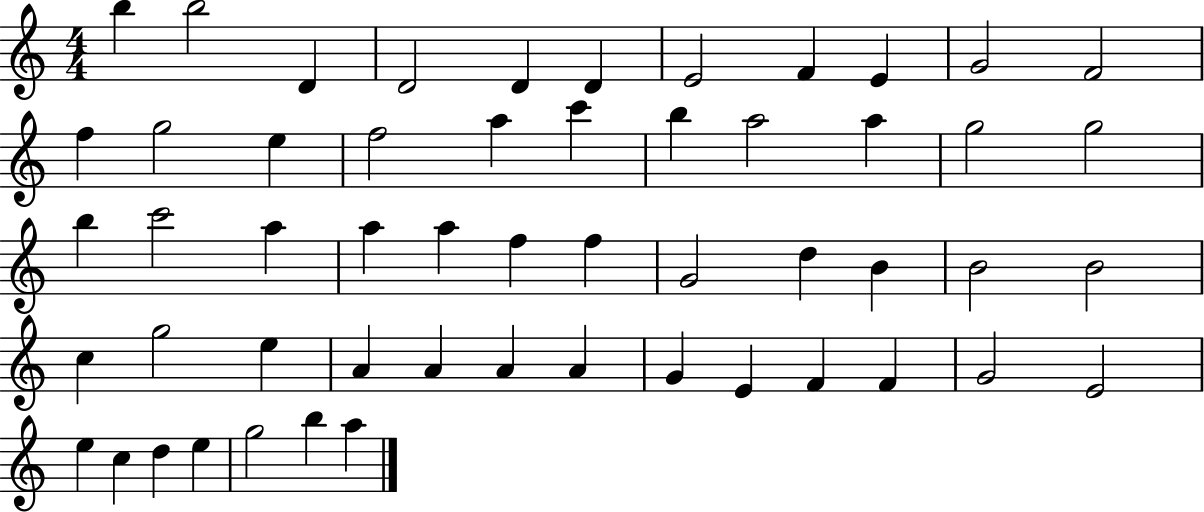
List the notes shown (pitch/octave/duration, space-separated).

B5/q B5/h D4/q D4/h D4/q D4/q E4/h F4/q E4/q G4/h F4/h F5/q G5/h E5/q F5/h A5/q C6/q B5/q A5/h A5/q G5/h G5/h B5/q C6/h A5/q A5/q A5/q F5/q F5/q G4/h D5/q B4/q B4/h B4/h C5/q G5/h E5/q A4/q A4/q A4/q A4/q G4/q E4/q F4/q F4/q G4/h E4/h E5/q C5/q D5/q E5/q G5/h B5/q A5/q